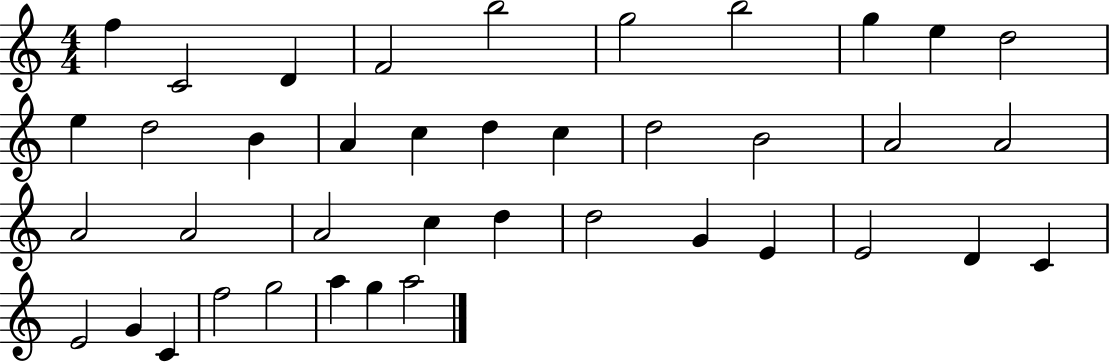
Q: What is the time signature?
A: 4/4